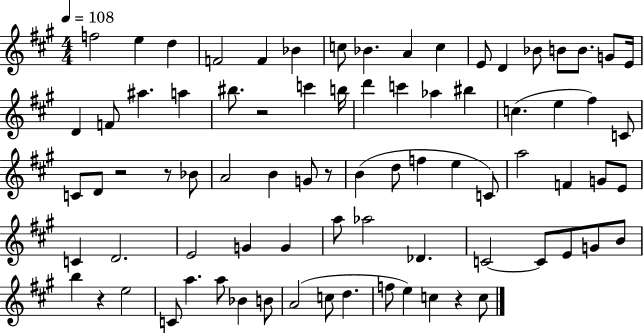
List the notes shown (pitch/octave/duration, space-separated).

F5/h E5/q D5/q F4/h F4/q Bb4/q C5/e Bb4/q. A4/q C5/q E4/e D4/q Bb4/e B4/e B4/e. G4/e E4/s D4/q F4/e A#5/q. A5/q B#5/e. R/h C6/q B5/s D6/q C6/q Ab5/q B#5/q C5/q. E5/q F#5/q C4/e C4/e D4/e R/h R/e Bb4/e A4/h B4/q G4/e R/e B4/q D5/e F5/q E5/q C4/e A5/h F4/q G4/e E4/e C4/q D4/h. E4/h G4/q G4/q A5/e Ab5/h Db4/q. C4/h C4/e E4/e G4/e B4/e B5/q R/q E5/h C4/e A5/q. A5/e Bb4/q B4/e A4/h C5/e D5/q. F5/e E5/q C5/q R/q C5/e